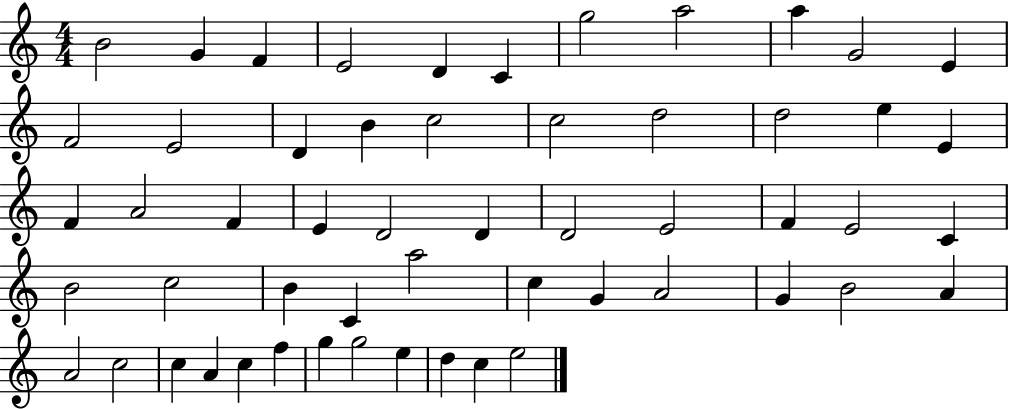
B4/h G4/q F4/q E4/h D4/q C4/q G5/h A5/h A5/q G4/h E4/q F4/h E4/h D4/q B4/q C5/h C5/h D5/h D5/h E5/q E4/q F4/q A4/h F4/q E4/q D4/h D4/q D4/h E4/h F4/q E4/h C4/q B4/h C5/h B4/q C4/q A5/h C5/q G4/q A4/h G4/q B4/h A4/q A4/h C5/h C5/q A4/q C5/q F5/q G5/q G5/h E5/q D5/q C5/q E5/h